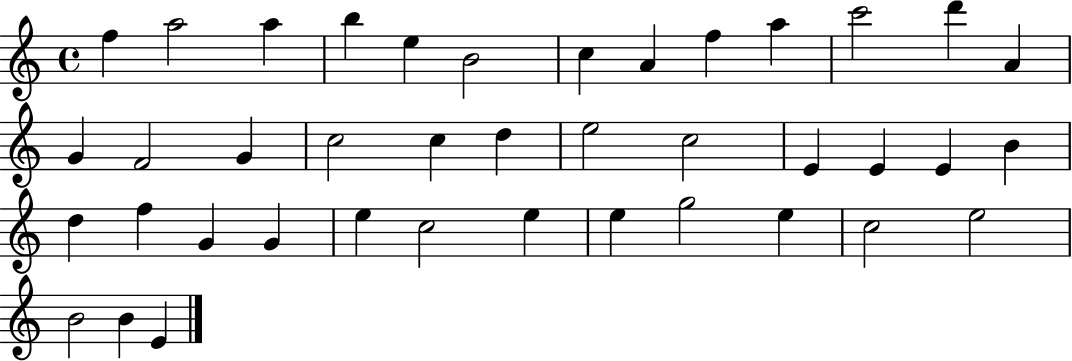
X:1
T:
M:C
L:1/8
K:C
f2 a4 a2 | b2 e2 B4 | c2 A2 f2 a2 | c'4 d'2 A2 |
G2 F4 G2 | c4 c2 d2 | e4 c4 | E2 E2 E2 B2 |
d2 f2 G2 G2 | e2 c4 e2 | e2 g4 e2 | c4 e4 |
B4 B2 E2 |]